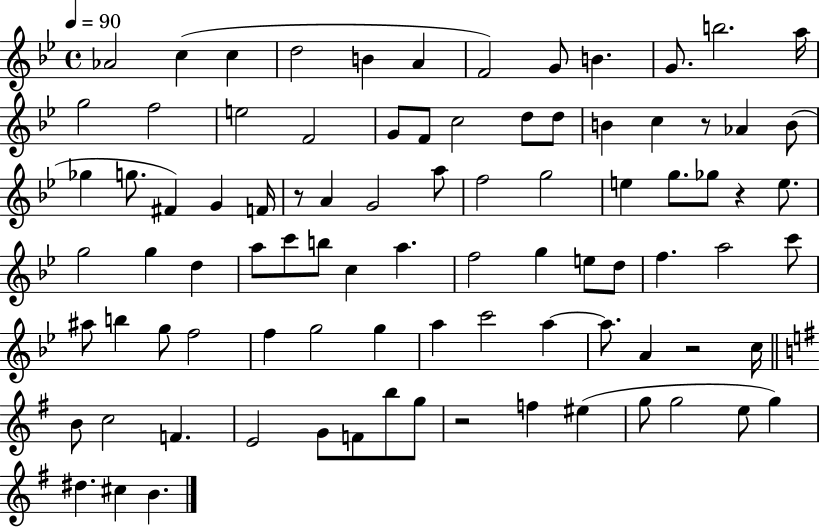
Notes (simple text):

Ab4/h C5/q C5/q D5/h B4/q A4/q F4/h G4/e B4/q. G4/e. B5/h. A5/s G5/h F5/h E5/h F4/h G4/e F4/e C5/h D5/e D5/e B4/q C5/q R/e Ab4/q B4/e Gb5/q G5/e. F#4/q G4/q F4/s R/e A4/q G4/h A5/e F5/h G5/h E5/q G5/e. Gb5/e R/q E5/e. G5/h G5/q D5/q A5/e C6/e B5/e C5/q A5/q. F5/h G5/q E5/e D5/e F5/q. A5/h C6/e A#5/e B5/q G5/e F5/h F5/q G5/h G5/q A5/q C6/h A5/q A5/e. A4/q R/h C5/s B4/e C5/h F4/q. E4/h G4/e F4/e B5/e G5/e R/h F5/q E#5/q G5/e G5/h E5/e G5/q D#5/q. C#5/q B4/q.